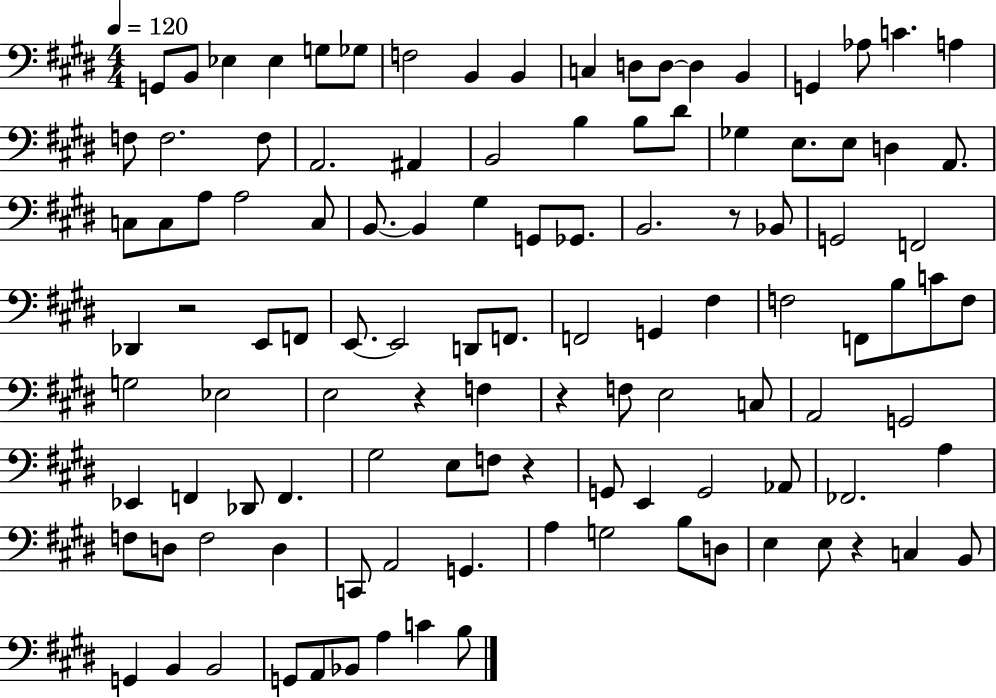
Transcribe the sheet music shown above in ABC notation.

X:1
T:
M:4/4
L:1/8
Q:1/4=120
K:E clef=bass
=G,, B,, _E,2 _E,2 =G, _G, | =F,4 B,,2 B,,2 | =C,2 =D, =D,- =D,2 B,,2 | =G,,2 _A, =C3 =A,2 |
=F, =F,6 =F, | A,,6 ^A,,2 | B,,4 B,2 B, D | _G,2 E,3/2 E, =D,2 A,,3/2 |
=C, =C, A, A,4 =C, | B,,3/2- B,,2 G,2 =G,, _G,,3/2 | B,,6 z _B,, | =G,,4 =F,,4 |
_D,,2 z4 E,, =F,, | E,,3/2- E,,4 =D,, =F,,3/2 | =F,,4 =G,,2 ^F,2 | =F,4 =F,, B, =C =F, |
=G,4 _E,4 | E,4 z2 =F,2 | z2 =F, E,4 =C, | A,,4 =G,,4 |
_E,,2 =F,,2 _D,, =F,,3 | G,4 E, =F, z2 | =G,, E,,2 =G,,4 _A,, | _F,,6 A,2 |
=F, =D, =F,4 =D,2 | =C,, A,,4 =G,,3 | A,2 =G,4 B, =D, | E,2 E, z2 =C,2 B,, |
=G,,2 B,,2 B,,4 | =G,, A,, _B,, A,2 =C2 =B, |]